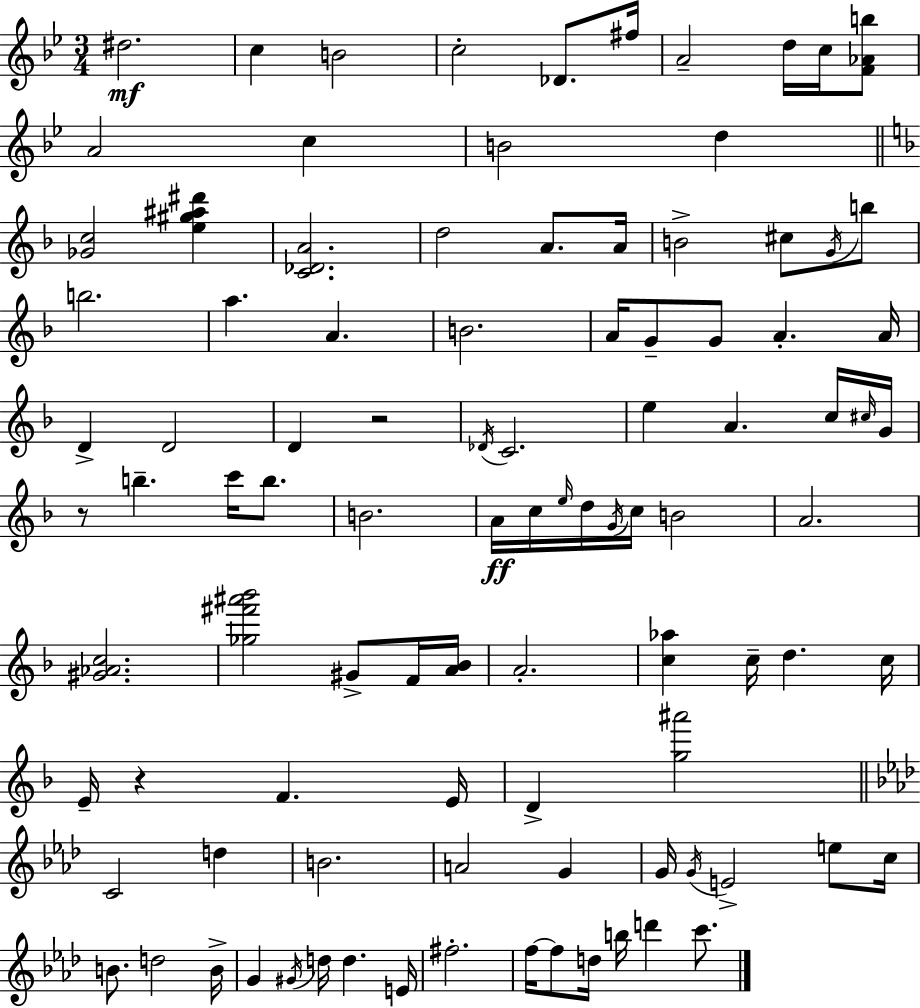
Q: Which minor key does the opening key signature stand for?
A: G minor